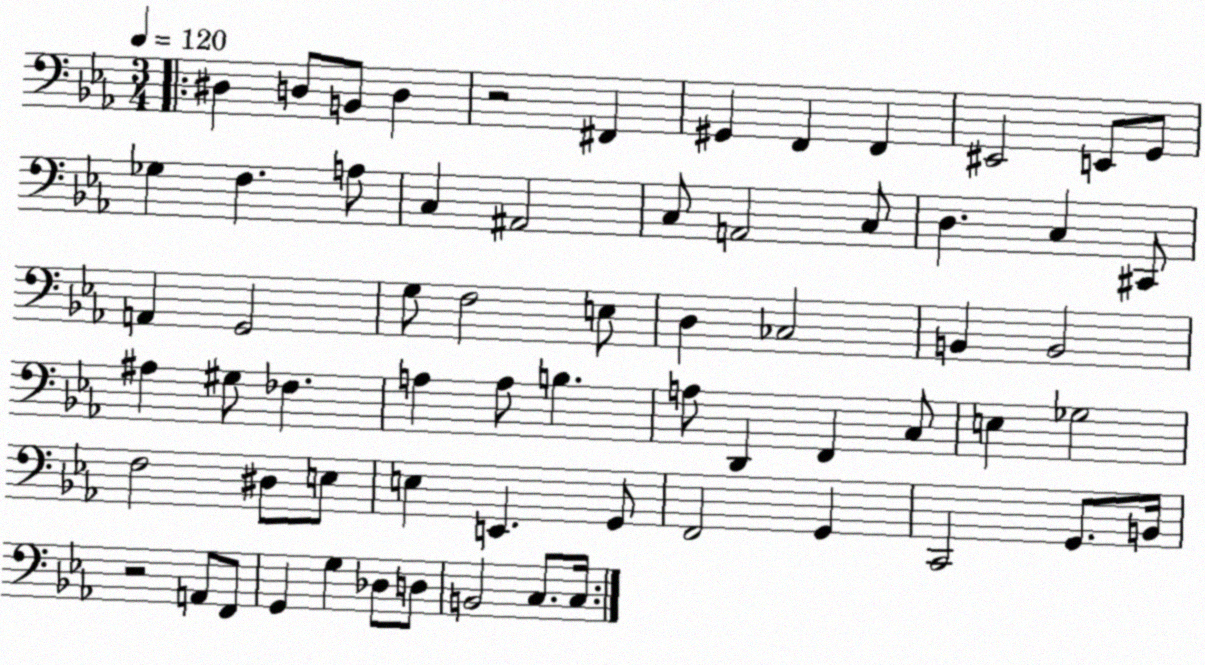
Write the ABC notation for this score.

X:1
T:
M:3/4
L:1/8
Q:1/4=120
K:Eb clef=bass
|: ^D,2 =D, =B,, =D,2 | z4 ^F,,2 | ^G,,2 F,,2 F,,2 | ^E,,4 =E,, G,, |
_G,2 F,3 =A, | C,2 ^A,,4 | C, =A,,4 C, | D,3 C,2 ^C,, |
=A,,2 G,,4 | G, F,4 =E, | D,2 _C,4 | =B,,2 =B,,4 |
^A,2 ^G, _F,3 | =A,2 =A, =B,3 | =A, D,,2 F,,2 C, | =E,2 _G,4 |
F,4 ^D, =E, | =E,2 =E,,3 G,, | F,,4 G,,2 | C,,4 G,,3/2 =B,,/2 |
z4 =A,, F,, | G,,2 G,2 _D, =D, | =B,,4 C,3/2 C,/2 :|